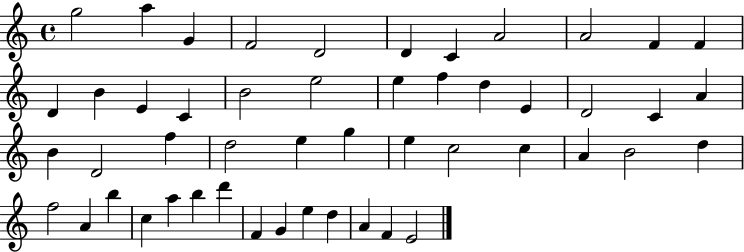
{
  \clef treble
  \time 4/4
  \defaultTimeSignature
  \key c \major
  g''2 a''4 g'4 | f'2 d'2 | d'4 c'4 a'2 | a'2 f'4 f'4 | \break d'4 b'4 e'4 c'4 | b'2 e''2 | e''4 f''4 d''4 e'4 | d'2 c'4 a'4 | \break b'4 d'2 f''4 | d''2 e''4 g''4 | e''4 c''2 c''4 | a'4 b'2 d''4 | \break f''2 a'4 b''4 | c''4 a''4 b''4 d'''4 | f'4 g'4 e''4 d''4 | a'4 f'4 e'2 | \break \bar "|."
}